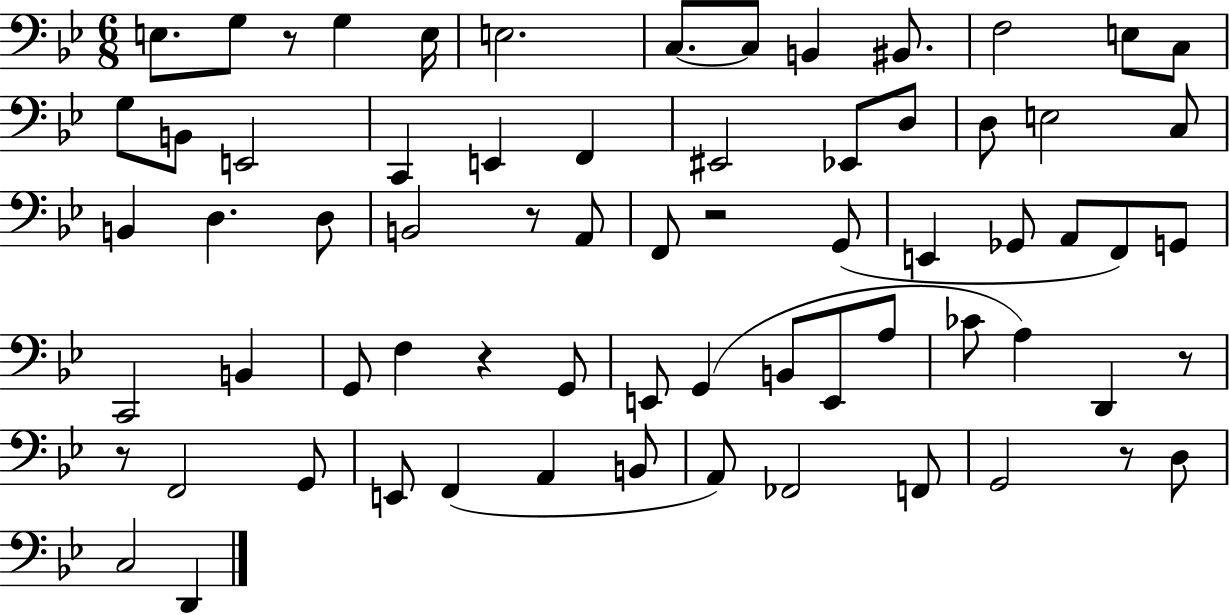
{
  \clef bass
  \numericTimeSignature
  \time 6/8
  \key bes \major
  e8. g8 r8 g4 e16 | e2. | c8.~ c8 b,4 bis,8. | f2 e8 c8 | \break g8 b,8 e,2 | c,4 e,4 f,4 | eis,2 ees,8 d8 | d8 e2 c8 | \break b,4 d4. d8 | b,2 r8 a,8 | f,8 r2 g,8( | e,4 ges,8 a,8 f,8) g,8 | \break c,2 b,4 | g,8 f4 r4 g,8 | e,8 g,4( b,8 e,8 a8 | ces'8 a4) d,4 r8 | \break r8 f,2 g,8 | e,8 f,4( a,4 b,8 | a,8) fes,2 f,8 | g,2 r8 d8 | \break c2 d,4 | \bar "|."
}